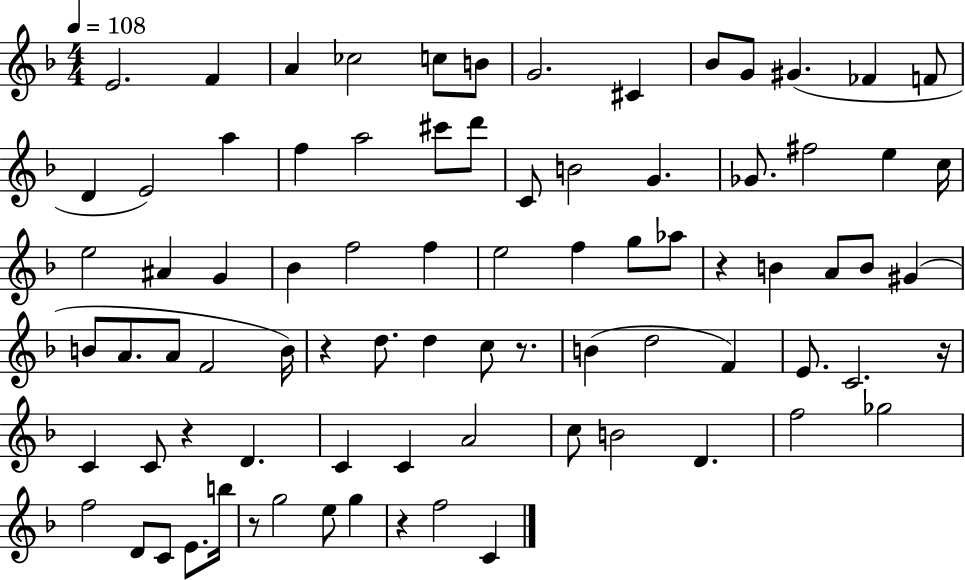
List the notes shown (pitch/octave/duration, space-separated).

E4/h. F4/q A4/q Cb5/h C5/e B4/e G4/h. C#4/q Bb4/e G4/e G#4/q. Fb4/q F4/e D4/q E4/h A5/q F5/q A5/h C#6/e D6/e C4/e B4/h G4/q. Gb4/e. F#5/h E5/q C5/s E5/h A#4/q G4/q Bb4/q F5/h F5/q E5/h F5/q G5/e Ab5/e R/q B4/q A4/e B4/e G#4/q B4/e A4/e. A4/e F4/h B4/s R/q D5/e. D5/q C5/e R/e. B4/q D5/h F4/q E4/e. C4/h. R/s C4/q C4/e R/q D4/q. C4/q C4/q A4/h C5/e B4/h D4/q. F5/h Gb5/h F5/h D4/e C4/e E4/e. B5/s R/e G5/h E5/e G5/q R/q F5/h C4/q